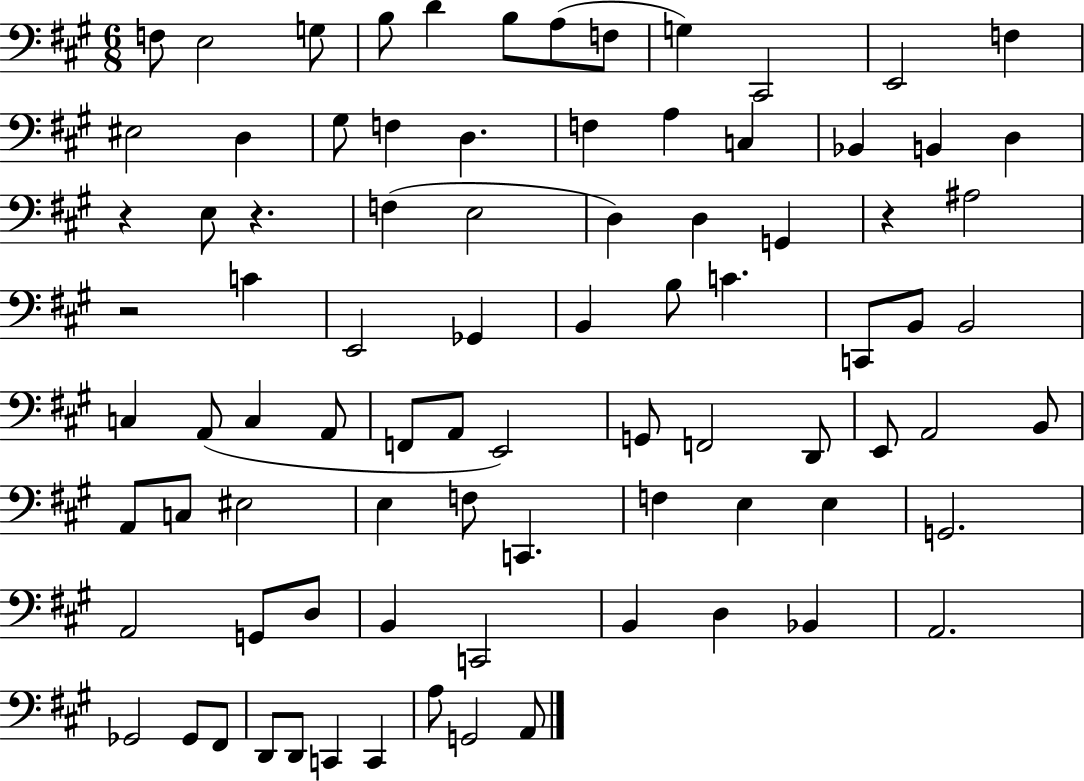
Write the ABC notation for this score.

X:1
T:
M:6/8
L:1/8
K:A clef=bass
=F, E,4 =G, | B, D2 B, (A, =F, | =G,2) C,,4 | E,,4 =F,2 |
^E,4 D,2 | G, =F,2 D,3 | =F,2 A,2 =C,2 | _B,,2 =B,,2 D,2 |
z2 E, z3 | (=F,2 E,4 | D,2) D,2 =G,,2 | z2 ^A,4 |
z4 =C2 | E,,4 _G,,2 | B,,2 B, =C3 | =C,, B,, B,,4 |
=C,2 (A,, =C,2 A,, | =F,, A,, E,,4) | =G,, =F,,4 D,, | E,, A,,4 B,, |
A,, =C, ^E,4 | E,2 =F, =C,,3 | =F,2 E,2 E,2 | =G,,6 |
A,,4 =G,, D, | B,,2 =C,,4 | B,,2 D,2 _B,,2 | A,,6 |
_G,,4 _G,, F,, | D,, D,, =C,,2 =C,,2 | A, =G,,4 A,, |]